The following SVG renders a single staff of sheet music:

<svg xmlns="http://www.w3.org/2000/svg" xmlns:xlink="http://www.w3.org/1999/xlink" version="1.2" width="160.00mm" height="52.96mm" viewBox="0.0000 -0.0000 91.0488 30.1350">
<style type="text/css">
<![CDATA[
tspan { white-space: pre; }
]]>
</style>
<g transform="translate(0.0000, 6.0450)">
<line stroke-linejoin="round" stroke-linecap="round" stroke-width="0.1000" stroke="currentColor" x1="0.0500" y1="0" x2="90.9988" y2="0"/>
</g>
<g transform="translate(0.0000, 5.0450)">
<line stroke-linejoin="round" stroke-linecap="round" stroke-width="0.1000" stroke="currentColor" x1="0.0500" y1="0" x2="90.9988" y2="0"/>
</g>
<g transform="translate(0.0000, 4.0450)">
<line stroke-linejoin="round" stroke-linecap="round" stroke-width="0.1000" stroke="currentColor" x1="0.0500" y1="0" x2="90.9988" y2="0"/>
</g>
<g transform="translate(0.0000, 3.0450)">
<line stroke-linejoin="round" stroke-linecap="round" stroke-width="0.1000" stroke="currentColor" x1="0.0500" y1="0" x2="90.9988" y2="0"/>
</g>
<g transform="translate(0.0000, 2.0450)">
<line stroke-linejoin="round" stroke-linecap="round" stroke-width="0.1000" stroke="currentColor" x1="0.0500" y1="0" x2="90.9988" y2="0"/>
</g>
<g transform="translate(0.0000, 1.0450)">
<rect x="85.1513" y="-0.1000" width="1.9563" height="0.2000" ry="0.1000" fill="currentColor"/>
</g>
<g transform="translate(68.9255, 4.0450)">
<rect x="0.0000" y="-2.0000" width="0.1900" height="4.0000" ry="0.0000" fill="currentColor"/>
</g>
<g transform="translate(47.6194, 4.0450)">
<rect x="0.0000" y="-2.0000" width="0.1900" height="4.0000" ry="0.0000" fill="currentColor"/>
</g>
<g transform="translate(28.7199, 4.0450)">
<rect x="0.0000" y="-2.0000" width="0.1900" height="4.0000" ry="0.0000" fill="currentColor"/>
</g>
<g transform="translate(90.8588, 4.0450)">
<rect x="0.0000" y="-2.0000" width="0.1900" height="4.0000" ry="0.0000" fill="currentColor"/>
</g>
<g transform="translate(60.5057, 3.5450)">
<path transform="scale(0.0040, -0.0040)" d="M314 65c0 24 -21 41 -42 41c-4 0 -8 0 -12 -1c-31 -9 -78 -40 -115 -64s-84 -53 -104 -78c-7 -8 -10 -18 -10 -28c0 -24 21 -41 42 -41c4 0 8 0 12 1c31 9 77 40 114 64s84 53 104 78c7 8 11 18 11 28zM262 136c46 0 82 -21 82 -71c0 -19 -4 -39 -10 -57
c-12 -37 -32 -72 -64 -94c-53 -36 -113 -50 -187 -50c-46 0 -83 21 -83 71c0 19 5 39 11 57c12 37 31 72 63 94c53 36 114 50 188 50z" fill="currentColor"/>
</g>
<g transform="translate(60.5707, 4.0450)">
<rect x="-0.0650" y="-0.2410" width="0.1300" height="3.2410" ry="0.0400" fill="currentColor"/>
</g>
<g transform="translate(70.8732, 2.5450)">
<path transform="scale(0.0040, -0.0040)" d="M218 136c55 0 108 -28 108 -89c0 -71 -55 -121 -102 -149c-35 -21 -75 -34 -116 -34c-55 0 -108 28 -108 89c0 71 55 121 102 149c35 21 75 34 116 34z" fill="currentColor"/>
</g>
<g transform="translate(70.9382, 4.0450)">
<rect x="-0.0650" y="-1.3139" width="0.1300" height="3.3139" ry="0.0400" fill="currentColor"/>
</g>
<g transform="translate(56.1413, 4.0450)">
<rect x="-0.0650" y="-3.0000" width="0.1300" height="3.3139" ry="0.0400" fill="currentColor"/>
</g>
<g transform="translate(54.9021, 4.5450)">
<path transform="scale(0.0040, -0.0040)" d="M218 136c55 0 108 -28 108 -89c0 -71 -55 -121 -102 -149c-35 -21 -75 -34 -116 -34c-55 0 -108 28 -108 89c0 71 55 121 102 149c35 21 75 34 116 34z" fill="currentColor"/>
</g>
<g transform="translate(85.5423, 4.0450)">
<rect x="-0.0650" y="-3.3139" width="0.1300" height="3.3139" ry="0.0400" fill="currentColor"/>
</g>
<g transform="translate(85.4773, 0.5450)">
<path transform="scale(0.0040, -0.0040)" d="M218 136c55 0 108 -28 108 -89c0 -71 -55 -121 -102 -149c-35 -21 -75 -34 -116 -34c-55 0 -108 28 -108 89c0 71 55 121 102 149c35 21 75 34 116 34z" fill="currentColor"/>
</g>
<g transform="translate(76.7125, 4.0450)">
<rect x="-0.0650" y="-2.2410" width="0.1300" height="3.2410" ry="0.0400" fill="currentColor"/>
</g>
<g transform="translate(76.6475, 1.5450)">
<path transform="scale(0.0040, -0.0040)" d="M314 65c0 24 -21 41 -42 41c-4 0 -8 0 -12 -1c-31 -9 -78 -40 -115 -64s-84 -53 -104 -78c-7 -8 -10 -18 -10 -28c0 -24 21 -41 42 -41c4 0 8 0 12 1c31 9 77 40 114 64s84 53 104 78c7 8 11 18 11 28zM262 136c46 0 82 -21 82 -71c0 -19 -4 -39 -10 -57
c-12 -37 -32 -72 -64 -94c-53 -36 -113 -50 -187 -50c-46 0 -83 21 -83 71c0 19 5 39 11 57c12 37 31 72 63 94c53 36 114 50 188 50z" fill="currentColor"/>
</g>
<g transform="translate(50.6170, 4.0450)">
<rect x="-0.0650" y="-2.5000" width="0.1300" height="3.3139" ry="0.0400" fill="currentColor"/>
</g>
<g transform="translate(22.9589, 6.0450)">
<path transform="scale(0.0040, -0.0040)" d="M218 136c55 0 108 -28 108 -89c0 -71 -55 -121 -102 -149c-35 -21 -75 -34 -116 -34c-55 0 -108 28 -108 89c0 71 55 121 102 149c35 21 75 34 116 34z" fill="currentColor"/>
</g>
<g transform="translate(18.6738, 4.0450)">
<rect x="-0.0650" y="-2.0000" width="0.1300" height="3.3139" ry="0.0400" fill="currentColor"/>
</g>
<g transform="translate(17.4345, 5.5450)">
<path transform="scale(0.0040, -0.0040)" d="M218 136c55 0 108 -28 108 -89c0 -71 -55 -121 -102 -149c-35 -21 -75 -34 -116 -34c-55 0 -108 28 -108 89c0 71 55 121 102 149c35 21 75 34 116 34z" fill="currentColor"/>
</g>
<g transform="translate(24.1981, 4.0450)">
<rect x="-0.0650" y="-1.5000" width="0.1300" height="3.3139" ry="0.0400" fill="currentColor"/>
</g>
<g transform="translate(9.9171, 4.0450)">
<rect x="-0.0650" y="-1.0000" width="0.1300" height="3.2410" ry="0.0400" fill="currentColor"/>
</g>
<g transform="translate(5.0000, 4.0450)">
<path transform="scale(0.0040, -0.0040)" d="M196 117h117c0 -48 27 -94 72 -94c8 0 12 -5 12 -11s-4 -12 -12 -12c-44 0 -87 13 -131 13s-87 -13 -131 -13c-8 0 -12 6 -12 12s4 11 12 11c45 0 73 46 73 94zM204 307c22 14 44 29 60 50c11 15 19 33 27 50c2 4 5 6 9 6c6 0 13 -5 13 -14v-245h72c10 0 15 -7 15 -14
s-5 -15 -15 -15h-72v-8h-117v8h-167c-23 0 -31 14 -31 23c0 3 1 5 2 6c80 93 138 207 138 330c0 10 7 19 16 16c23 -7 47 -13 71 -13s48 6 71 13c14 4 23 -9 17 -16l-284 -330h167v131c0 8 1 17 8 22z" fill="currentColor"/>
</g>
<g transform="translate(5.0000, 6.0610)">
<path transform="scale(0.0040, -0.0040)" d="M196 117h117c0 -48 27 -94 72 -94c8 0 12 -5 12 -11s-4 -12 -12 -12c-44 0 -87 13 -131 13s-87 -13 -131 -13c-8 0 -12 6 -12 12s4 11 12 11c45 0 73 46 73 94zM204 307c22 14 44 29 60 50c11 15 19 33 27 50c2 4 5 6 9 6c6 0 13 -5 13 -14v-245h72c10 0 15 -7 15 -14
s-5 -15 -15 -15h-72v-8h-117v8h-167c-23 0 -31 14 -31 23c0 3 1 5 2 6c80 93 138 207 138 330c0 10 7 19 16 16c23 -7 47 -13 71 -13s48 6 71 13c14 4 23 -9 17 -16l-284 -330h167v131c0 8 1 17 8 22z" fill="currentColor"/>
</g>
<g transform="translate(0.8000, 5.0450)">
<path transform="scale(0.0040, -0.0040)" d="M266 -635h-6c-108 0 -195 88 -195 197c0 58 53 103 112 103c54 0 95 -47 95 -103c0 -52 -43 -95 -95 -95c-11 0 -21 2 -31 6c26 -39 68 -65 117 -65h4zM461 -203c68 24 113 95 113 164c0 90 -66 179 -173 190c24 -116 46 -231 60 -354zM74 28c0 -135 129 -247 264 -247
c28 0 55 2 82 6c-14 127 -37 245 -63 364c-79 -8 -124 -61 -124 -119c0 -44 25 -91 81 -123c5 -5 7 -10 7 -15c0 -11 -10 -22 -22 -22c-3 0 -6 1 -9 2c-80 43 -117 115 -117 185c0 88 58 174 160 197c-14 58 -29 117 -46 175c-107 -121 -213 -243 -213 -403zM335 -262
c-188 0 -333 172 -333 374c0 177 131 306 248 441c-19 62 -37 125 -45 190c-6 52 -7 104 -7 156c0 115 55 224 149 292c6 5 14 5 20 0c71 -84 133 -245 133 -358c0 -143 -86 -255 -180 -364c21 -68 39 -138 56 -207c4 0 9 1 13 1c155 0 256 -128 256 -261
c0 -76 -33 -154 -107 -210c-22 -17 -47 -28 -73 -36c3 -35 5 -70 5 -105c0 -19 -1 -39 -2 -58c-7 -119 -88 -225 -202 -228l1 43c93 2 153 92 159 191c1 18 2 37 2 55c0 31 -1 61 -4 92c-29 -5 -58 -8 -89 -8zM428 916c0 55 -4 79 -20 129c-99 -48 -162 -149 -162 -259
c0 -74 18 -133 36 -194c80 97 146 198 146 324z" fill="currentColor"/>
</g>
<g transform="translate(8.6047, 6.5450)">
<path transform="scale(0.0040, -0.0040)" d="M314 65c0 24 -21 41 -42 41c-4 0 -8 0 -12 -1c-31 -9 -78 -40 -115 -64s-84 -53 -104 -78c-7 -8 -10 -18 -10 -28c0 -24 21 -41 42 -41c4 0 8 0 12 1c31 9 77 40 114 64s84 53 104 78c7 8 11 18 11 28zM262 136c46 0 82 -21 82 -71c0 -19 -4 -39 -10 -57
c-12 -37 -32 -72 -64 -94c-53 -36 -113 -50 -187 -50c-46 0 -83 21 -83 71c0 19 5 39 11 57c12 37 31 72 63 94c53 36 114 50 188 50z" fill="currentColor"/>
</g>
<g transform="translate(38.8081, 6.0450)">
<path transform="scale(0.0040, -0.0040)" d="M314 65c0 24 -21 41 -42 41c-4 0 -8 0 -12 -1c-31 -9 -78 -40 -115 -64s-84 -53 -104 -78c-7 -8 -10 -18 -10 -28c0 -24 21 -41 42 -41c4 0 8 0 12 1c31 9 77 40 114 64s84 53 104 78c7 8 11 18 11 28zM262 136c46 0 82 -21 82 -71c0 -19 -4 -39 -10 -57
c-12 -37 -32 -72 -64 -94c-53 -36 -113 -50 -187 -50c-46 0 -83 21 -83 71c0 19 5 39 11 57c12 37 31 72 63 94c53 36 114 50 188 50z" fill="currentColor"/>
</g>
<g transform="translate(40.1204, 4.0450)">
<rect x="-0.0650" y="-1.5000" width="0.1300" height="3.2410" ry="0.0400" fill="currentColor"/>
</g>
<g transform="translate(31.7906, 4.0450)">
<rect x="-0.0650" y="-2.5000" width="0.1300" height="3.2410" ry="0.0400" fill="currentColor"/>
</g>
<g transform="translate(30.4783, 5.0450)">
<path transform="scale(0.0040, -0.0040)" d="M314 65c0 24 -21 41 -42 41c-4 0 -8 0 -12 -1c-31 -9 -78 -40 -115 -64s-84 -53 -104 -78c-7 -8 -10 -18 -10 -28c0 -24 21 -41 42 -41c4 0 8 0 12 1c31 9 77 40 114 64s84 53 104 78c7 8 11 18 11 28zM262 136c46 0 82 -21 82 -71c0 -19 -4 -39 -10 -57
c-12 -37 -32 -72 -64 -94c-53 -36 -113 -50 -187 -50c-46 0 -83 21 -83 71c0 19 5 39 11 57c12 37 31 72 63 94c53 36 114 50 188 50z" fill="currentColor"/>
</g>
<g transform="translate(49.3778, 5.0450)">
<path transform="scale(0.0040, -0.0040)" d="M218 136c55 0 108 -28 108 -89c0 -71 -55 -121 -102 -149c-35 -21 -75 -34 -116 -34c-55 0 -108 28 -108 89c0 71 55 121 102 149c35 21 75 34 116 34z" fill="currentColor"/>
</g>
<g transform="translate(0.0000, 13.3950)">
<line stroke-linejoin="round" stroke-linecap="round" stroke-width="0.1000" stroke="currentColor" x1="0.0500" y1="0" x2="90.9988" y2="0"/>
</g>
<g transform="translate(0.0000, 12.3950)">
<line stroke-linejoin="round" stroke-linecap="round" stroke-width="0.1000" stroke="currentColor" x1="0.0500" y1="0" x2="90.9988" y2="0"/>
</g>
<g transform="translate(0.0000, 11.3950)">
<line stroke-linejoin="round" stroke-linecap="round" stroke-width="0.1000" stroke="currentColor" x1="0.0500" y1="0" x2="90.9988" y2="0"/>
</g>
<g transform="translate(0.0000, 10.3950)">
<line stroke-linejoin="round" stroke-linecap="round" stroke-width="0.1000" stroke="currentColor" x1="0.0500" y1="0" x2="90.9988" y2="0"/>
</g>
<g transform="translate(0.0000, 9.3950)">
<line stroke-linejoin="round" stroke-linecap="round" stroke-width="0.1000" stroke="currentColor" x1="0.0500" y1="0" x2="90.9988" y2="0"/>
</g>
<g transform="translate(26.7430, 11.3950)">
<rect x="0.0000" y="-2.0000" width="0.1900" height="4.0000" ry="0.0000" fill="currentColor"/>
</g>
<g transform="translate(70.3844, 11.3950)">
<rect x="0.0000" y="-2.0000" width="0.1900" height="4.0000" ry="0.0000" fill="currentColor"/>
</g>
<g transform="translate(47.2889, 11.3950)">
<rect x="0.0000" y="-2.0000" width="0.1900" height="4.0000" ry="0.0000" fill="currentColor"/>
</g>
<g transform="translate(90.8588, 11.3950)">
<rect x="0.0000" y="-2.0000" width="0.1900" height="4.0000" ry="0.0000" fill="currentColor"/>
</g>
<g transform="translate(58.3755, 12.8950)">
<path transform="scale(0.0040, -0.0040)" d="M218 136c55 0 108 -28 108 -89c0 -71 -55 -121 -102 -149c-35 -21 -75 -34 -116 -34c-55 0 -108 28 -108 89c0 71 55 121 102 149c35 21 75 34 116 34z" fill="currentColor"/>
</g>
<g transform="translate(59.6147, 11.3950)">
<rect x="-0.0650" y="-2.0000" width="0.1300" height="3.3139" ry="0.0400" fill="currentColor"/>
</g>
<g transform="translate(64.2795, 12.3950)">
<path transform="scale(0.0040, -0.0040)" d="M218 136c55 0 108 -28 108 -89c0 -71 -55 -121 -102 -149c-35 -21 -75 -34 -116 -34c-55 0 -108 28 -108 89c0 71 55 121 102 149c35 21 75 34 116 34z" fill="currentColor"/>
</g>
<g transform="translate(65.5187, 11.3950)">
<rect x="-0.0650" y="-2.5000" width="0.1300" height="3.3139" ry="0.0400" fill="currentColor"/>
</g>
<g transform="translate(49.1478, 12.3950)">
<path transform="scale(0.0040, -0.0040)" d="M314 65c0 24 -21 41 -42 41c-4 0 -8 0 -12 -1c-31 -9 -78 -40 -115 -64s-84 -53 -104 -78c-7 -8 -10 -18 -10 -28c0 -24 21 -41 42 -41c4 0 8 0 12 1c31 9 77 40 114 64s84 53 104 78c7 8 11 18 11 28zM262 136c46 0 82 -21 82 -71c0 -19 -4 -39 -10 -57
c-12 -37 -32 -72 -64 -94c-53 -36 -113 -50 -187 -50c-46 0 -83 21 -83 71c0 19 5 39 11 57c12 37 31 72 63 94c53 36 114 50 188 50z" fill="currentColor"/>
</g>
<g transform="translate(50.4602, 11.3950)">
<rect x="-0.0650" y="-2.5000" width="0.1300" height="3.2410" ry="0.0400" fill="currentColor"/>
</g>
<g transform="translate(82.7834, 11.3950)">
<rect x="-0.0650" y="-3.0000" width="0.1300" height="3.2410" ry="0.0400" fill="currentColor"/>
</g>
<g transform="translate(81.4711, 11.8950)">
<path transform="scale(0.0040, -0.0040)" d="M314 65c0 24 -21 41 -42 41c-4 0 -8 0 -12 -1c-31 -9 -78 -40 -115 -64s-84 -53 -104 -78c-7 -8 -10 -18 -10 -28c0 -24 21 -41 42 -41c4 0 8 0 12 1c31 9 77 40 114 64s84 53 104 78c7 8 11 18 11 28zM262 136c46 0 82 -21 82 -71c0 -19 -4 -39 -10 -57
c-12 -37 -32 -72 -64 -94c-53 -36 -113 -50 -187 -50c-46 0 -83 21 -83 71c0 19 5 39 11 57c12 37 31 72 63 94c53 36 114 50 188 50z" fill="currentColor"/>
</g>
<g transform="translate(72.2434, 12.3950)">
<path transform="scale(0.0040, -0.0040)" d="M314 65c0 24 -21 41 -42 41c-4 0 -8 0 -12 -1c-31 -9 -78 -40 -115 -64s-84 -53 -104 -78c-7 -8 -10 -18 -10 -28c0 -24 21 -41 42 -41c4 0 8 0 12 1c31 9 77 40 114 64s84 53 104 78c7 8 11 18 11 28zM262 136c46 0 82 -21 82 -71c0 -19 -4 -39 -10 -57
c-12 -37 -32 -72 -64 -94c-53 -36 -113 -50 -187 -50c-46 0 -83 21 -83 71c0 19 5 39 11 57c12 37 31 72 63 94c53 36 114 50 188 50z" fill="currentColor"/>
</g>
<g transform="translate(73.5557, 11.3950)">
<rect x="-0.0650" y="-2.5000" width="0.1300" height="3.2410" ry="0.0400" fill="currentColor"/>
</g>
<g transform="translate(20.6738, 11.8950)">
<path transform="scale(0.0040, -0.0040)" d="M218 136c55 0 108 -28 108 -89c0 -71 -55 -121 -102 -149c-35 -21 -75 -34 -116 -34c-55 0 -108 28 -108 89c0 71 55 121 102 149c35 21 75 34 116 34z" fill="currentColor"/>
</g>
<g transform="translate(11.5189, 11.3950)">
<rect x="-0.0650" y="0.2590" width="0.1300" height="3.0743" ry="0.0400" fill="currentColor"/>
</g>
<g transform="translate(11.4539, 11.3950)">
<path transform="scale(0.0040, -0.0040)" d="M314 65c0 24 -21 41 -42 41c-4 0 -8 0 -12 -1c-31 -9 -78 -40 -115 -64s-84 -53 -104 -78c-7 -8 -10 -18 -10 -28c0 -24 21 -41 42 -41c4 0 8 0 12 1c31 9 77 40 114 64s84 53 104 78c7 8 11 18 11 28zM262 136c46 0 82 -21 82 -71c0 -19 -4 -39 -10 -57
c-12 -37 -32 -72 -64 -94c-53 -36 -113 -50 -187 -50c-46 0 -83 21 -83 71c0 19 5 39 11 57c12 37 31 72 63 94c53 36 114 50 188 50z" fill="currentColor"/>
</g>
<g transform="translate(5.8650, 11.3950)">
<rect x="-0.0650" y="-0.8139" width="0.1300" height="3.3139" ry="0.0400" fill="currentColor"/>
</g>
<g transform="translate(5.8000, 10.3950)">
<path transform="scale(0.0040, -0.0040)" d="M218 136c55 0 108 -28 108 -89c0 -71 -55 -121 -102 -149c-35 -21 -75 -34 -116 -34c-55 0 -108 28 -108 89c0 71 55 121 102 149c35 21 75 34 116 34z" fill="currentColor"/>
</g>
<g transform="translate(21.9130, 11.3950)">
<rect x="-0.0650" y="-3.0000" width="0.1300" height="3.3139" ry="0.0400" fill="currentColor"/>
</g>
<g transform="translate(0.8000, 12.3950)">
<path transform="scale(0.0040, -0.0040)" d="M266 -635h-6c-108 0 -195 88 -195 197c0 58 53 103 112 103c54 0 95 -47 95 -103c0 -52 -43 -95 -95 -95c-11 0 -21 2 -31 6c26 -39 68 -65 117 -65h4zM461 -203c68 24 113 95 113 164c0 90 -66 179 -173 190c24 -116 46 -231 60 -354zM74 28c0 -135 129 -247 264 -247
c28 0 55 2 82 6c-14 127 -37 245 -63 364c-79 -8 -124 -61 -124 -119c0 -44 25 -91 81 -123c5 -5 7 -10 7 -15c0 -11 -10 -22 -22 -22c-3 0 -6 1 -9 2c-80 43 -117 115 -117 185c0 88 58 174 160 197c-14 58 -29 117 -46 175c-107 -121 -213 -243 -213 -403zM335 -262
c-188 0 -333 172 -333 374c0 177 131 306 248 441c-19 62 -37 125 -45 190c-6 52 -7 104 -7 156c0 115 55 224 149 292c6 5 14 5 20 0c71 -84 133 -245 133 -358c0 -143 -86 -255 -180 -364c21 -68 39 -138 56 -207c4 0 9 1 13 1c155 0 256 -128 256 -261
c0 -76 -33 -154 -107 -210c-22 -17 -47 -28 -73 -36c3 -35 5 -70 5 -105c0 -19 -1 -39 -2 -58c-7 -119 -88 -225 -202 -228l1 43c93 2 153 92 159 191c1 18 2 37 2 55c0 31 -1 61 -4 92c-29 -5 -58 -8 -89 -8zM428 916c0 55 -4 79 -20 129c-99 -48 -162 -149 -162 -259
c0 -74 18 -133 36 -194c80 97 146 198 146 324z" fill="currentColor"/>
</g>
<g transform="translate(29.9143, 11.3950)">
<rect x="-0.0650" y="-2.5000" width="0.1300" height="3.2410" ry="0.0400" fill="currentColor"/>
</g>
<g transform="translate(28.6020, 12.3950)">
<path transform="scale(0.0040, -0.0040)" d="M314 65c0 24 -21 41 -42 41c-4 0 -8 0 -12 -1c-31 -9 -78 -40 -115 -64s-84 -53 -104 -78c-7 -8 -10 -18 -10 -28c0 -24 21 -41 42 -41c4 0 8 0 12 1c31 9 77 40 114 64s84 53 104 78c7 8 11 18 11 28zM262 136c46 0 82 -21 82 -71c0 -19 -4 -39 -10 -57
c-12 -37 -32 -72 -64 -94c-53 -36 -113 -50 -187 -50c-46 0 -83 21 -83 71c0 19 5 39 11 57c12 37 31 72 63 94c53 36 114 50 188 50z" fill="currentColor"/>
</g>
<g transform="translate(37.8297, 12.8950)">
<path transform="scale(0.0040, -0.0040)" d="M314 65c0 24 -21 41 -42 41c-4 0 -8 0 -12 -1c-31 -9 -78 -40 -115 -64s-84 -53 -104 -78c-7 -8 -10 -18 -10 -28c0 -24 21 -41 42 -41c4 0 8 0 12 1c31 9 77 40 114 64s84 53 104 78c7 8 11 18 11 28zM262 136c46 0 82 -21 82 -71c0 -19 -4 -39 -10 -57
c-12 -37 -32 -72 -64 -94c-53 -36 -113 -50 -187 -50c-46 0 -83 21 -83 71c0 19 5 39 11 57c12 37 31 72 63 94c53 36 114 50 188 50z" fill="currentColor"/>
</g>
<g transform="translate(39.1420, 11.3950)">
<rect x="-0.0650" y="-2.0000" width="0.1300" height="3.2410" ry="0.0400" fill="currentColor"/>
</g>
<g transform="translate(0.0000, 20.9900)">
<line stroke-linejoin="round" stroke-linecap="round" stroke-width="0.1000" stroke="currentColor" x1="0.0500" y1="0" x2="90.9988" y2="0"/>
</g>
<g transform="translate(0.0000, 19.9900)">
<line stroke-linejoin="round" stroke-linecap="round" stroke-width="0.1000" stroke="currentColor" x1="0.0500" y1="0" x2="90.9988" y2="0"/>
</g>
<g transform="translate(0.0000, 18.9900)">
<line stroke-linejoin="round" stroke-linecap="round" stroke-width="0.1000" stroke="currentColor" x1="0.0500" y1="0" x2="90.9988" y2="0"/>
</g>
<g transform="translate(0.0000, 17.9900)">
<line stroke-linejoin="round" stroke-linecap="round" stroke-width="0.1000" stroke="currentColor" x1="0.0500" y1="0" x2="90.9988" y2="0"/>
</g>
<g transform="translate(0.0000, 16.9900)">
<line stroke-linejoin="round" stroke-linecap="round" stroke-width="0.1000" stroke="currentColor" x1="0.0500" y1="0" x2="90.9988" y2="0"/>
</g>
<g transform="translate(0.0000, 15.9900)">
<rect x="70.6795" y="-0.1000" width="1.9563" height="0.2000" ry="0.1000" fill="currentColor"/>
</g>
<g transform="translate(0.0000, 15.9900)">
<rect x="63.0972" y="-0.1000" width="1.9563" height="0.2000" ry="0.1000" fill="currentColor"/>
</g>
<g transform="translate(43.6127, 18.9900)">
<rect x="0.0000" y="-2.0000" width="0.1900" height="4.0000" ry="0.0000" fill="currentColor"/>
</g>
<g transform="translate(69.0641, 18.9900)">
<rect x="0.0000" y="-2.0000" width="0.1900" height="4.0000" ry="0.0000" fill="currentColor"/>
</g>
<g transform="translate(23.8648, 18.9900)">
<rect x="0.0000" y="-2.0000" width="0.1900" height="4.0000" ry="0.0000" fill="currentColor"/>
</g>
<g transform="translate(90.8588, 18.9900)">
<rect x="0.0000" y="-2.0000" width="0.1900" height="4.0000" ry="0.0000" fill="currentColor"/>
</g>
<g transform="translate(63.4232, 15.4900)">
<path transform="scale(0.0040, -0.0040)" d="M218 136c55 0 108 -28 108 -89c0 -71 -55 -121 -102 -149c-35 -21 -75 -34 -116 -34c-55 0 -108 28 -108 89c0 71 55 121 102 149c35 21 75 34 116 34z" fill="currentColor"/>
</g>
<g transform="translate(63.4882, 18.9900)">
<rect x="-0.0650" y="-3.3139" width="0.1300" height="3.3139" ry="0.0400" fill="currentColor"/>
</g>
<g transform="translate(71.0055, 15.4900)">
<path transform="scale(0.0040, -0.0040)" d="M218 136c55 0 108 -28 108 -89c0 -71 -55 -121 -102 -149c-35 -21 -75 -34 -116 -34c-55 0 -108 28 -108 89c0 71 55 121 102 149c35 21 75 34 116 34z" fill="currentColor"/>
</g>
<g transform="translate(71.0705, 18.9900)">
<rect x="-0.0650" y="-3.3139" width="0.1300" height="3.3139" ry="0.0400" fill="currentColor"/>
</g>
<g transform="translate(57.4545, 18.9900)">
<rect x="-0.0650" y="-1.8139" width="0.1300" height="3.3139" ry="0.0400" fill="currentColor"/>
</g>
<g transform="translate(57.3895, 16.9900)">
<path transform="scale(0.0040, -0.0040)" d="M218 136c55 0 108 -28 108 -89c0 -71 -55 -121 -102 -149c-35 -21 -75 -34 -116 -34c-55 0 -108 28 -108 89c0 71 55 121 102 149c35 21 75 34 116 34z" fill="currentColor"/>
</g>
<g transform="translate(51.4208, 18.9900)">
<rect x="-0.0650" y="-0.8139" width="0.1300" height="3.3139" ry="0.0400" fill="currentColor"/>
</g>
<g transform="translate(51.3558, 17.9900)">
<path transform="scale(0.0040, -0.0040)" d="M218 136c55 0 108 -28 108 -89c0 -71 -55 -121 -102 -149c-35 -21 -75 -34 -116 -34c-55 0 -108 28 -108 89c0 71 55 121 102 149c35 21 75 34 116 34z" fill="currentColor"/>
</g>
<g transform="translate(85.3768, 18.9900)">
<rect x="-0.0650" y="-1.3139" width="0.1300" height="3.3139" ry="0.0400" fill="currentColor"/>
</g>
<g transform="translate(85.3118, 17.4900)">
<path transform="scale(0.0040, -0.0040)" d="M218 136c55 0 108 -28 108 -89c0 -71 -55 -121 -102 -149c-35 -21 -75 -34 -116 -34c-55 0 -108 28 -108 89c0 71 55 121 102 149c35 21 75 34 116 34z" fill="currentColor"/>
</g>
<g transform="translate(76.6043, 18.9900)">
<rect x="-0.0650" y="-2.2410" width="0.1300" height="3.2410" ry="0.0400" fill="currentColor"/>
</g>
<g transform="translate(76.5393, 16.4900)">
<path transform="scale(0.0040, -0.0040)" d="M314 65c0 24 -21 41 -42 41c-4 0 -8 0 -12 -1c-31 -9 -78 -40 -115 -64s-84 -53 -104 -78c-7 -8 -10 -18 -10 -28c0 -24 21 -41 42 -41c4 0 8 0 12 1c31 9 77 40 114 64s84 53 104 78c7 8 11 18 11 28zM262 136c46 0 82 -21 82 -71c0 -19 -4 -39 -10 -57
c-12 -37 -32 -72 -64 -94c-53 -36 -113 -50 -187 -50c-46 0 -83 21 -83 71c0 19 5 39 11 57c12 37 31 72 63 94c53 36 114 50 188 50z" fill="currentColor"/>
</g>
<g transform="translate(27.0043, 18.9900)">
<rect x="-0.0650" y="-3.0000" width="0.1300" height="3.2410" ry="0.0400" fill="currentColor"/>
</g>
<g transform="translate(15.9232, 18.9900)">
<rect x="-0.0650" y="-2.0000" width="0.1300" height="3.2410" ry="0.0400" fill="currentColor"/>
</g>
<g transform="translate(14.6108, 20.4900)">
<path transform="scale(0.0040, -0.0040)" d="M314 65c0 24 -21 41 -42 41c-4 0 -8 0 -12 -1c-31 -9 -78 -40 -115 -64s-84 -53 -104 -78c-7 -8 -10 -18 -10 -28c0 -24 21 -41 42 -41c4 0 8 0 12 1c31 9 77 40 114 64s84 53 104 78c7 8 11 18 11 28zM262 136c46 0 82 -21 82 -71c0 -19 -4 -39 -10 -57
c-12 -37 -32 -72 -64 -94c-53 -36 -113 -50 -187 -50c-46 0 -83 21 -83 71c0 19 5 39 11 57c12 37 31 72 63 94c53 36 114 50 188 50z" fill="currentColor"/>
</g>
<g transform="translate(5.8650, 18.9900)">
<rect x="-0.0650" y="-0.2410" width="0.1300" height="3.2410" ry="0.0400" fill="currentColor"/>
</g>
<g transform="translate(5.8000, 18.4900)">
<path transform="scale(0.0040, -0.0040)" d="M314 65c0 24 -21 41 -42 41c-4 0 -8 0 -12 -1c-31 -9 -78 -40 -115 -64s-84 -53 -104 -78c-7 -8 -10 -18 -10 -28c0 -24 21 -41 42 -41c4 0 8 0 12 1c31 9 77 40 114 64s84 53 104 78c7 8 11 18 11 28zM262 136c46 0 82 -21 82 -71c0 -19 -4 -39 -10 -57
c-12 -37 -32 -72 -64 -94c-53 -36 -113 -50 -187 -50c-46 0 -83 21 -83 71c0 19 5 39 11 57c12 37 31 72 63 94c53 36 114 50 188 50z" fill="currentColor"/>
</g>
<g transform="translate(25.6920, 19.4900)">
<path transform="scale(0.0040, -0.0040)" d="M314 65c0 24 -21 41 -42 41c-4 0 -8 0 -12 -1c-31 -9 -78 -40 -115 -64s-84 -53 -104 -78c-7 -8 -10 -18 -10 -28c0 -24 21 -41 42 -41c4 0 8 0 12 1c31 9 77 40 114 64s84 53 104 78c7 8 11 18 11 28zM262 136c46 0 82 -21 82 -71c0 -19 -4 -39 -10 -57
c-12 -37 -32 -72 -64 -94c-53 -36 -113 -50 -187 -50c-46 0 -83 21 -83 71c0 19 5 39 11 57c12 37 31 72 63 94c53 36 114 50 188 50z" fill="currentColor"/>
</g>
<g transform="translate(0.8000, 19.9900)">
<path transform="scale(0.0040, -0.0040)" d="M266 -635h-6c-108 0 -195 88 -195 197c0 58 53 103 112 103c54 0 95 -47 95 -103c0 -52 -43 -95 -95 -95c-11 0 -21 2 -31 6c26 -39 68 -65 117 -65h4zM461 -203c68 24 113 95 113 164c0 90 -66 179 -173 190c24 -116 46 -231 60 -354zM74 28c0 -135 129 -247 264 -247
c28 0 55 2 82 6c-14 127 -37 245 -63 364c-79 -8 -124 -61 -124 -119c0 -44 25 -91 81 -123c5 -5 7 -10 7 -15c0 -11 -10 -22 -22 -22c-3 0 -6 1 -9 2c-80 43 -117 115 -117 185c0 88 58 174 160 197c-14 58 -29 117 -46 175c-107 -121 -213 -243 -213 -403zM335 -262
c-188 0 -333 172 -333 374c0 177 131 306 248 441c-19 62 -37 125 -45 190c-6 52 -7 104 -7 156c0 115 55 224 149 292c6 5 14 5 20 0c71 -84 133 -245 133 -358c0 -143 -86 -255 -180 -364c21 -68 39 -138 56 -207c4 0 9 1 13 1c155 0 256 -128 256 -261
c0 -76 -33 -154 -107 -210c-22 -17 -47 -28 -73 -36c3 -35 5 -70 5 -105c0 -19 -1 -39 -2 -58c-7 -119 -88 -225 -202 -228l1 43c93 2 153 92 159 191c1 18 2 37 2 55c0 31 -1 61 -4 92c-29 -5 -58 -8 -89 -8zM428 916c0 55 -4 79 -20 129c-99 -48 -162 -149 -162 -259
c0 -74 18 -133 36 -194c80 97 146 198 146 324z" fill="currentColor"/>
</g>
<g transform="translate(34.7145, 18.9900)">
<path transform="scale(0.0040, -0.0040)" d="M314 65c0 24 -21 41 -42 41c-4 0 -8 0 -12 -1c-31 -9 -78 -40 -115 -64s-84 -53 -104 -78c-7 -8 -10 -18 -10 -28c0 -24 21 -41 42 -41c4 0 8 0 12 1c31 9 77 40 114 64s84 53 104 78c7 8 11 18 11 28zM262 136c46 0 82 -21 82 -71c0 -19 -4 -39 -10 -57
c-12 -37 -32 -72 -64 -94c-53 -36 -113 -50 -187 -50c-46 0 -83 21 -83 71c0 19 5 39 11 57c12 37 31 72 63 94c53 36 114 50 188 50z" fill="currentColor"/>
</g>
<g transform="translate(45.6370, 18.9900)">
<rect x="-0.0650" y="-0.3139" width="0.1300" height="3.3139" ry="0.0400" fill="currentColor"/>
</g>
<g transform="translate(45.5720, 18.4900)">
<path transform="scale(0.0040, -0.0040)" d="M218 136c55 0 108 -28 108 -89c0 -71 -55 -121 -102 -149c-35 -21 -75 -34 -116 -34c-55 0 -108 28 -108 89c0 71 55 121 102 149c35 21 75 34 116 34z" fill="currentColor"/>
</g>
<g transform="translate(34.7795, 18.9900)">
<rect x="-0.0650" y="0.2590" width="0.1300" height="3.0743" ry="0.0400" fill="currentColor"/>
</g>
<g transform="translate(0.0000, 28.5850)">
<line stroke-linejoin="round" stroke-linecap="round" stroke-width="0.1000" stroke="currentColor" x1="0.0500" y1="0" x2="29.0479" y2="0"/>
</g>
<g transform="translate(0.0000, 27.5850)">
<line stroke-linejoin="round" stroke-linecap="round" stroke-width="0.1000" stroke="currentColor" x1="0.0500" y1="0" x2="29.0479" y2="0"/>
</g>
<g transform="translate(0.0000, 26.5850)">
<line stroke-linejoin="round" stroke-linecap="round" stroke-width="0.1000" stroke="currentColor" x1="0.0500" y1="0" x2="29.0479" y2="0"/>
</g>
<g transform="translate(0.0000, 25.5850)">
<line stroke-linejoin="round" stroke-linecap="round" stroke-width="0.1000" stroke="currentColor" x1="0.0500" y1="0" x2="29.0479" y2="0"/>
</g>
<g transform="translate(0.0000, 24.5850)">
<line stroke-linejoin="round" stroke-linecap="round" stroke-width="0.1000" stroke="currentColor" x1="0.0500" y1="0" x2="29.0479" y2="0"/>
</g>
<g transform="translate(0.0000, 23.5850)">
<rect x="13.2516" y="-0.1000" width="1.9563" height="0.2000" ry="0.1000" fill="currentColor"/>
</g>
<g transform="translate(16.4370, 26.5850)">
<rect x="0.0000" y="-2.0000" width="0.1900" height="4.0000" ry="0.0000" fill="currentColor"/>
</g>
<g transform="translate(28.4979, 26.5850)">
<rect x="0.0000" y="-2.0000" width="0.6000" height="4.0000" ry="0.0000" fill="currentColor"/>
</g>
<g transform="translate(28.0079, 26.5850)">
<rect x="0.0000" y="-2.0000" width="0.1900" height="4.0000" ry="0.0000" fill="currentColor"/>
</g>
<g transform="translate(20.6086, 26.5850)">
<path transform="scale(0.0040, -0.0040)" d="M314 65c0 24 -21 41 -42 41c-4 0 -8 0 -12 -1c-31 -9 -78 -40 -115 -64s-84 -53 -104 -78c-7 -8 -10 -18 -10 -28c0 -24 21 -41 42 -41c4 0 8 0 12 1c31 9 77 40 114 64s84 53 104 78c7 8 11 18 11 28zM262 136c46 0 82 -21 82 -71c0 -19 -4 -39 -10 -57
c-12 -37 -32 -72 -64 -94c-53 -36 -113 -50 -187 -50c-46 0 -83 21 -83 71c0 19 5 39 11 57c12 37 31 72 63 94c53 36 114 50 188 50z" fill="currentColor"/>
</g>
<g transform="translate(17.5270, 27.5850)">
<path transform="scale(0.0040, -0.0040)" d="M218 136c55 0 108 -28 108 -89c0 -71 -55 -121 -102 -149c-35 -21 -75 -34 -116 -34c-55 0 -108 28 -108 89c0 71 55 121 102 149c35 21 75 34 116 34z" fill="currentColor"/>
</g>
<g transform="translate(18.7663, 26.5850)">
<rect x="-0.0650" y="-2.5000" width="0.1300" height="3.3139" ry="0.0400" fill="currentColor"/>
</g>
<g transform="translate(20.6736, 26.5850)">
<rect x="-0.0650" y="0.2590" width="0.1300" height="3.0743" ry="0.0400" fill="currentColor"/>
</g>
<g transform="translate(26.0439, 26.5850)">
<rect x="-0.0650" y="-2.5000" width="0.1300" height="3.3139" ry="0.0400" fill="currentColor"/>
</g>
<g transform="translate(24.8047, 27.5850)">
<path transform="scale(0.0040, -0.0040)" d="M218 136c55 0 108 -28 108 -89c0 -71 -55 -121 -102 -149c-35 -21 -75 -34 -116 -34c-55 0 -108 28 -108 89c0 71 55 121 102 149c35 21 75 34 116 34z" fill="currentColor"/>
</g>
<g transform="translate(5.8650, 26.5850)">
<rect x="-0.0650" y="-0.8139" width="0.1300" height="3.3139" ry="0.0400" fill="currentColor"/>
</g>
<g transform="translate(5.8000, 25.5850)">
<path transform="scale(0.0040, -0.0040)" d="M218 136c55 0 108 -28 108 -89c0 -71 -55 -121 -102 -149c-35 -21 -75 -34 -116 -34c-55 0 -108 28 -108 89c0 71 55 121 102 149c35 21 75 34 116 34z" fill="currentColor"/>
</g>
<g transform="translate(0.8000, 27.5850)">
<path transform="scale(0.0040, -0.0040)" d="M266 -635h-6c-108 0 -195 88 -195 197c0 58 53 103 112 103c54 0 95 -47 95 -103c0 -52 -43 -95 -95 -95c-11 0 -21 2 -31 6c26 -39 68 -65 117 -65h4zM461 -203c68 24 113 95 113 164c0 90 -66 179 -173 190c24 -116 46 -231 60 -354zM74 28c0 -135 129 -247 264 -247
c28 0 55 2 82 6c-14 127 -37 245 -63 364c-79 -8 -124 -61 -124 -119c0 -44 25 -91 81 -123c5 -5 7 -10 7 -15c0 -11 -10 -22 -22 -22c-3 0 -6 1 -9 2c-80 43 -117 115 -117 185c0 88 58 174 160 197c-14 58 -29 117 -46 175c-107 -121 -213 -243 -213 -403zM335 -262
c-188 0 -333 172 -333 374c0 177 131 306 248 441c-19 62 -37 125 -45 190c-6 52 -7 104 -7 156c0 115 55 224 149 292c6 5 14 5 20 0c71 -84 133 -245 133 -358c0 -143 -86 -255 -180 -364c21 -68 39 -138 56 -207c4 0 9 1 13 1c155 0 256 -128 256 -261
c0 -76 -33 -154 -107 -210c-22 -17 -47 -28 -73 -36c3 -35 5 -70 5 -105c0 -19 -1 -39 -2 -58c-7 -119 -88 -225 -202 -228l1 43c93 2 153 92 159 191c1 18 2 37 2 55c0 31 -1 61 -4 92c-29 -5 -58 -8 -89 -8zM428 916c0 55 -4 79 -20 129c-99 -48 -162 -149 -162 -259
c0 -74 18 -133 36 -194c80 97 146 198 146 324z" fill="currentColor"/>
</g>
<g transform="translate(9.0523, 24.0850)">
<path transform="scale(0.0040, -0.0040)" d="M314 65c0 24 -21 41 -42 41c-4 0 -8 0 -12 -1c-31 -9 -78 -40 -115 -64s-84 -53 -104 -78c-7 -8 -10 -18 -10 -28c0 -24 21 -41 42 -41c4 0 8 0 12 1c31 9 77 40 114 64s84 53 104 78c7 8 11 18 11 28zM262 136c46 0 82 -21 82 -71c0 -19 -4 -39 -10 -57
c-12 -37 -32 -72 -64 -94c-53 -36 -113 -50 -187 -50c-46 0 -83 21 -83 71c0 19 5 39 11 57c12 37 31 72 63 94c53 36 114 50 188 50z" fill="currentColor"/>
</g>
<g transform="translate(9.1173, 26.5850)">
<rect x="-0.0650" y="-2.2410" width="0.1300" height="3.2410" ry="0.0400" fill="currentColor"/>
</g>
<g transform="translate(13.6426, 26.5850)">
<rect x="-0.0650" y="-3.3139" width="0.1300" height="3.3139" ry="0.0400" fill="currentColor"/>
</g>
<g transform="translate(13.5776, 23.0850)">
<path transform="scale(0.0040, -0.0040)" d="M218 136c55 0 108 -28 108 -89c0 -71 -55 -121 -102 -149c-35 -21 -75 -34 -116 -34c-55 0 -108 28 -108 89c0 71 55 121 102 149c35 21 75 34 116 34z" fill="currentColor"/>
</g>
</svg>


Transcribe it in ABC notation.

X:1
T:
M:4/4
L:1/8
K:C
D4 F2 E2 | G4 E4 | G2 A2 c4 | e2 g4 b2 |
d2 B4 A2 | G4 F4 | G4 F2 G2 | G4 A4 |
c4 F4 | A4 B4 | c2 d2 f2 b2 | b2 g4 e2 |
d2 g4 b2 | G2 B4 G2 |]